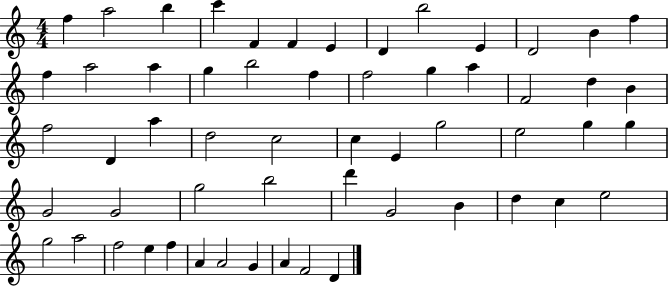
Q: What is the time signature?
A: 4/4